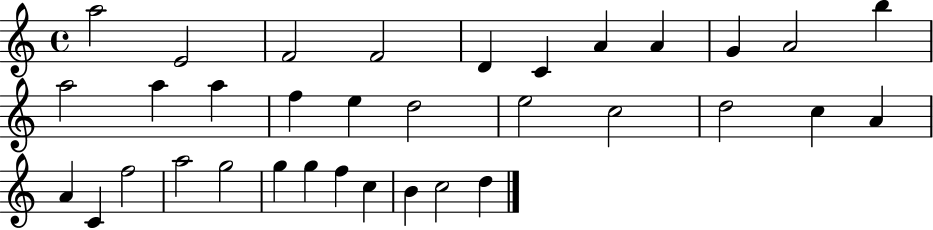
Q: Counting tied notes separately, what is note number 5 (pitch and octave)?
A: D4